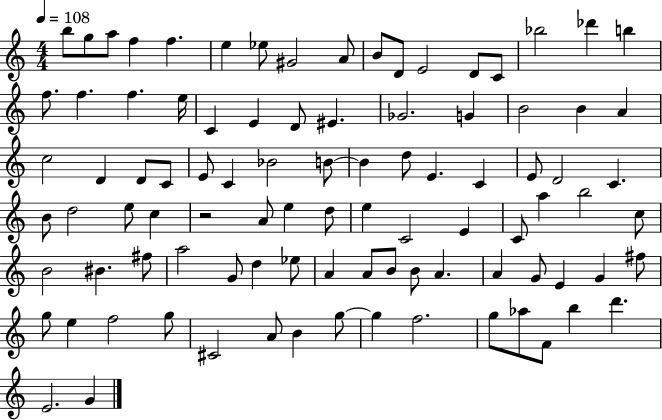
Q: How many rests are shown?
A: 1